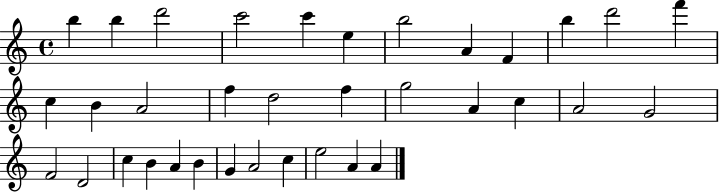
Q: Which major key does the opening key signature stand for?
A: C major